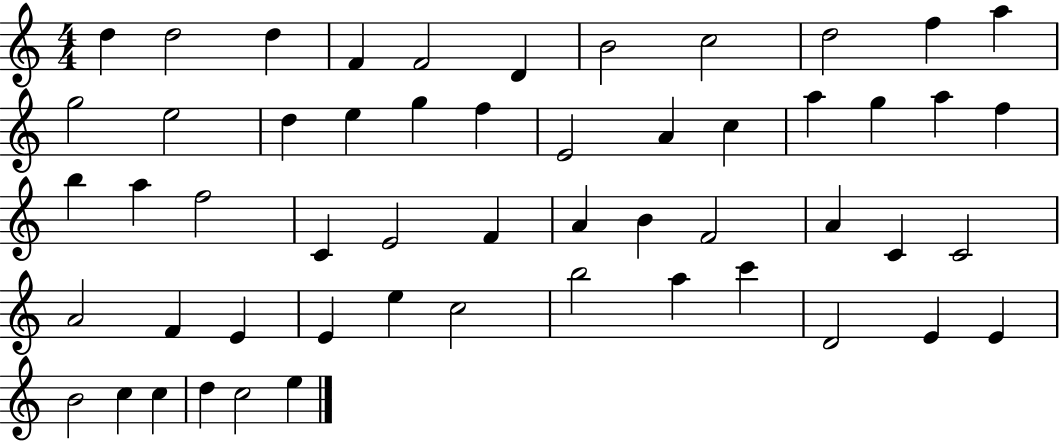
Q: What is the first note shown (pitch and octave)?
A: D5